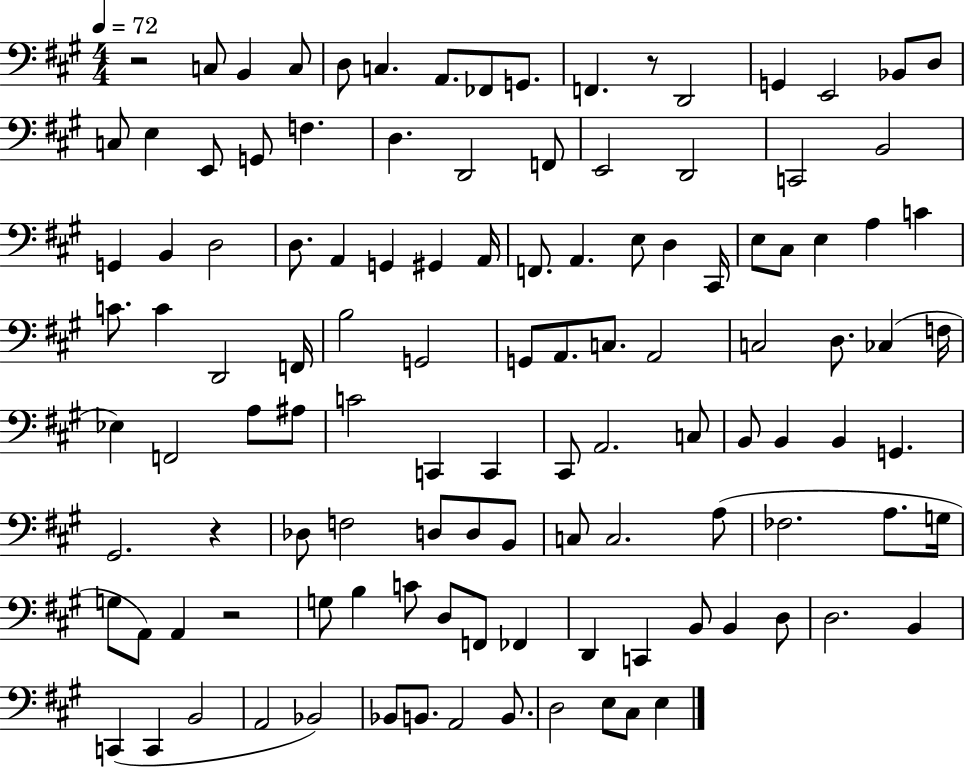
{
  \clef bass
  \numericTimeSignature
  \time 4/4
  \key a \major
  \tempo 4 = 72
  r2 c8 b,4 c8 | d8 c4. a,8. fes,8 g,8. | f,4. r8 d,2 | g,4 e,2 bes,8 d8 | \break c8 e4 e,8 g,8 f4. | d4. d,2 f,8 | e,2 d,2 | c,2 b,2 | \break g,4 b,4 d2 | d8. a,4 g,4 gis,4 a,16 | f,8. a,4. e8 d4 cis,16 | e8 cis8 e4 a4 c'4 | \break c'8. c'4 d,2 f,16 | b2 g,2 | g,8 a,8. c8. a,2 | c2 d8. ces4( f16 | \break ees4) f,2 a8 ais8 | c'2 c,4 c,4 | cis,8 a,2. c8 | b,8 b,4 b,4 g,4. | \break gis,2. r4 | des8 f2 d8 d8 b,8 | c8 c2. a8( | fes2. a8. g16 | \break g8 a,8) a,4 r2 | g8 b4 c'8 d8 f,8 fes,4 | d,4 c,4 b,8 b,4 d8 | d2. b,4 | \break c,4( c,4 b,2 | a,2 bes,2) | bes,8 b,8. a,2 b,8. | d2 e8 cis8 e4 | \break \bar "|."
}